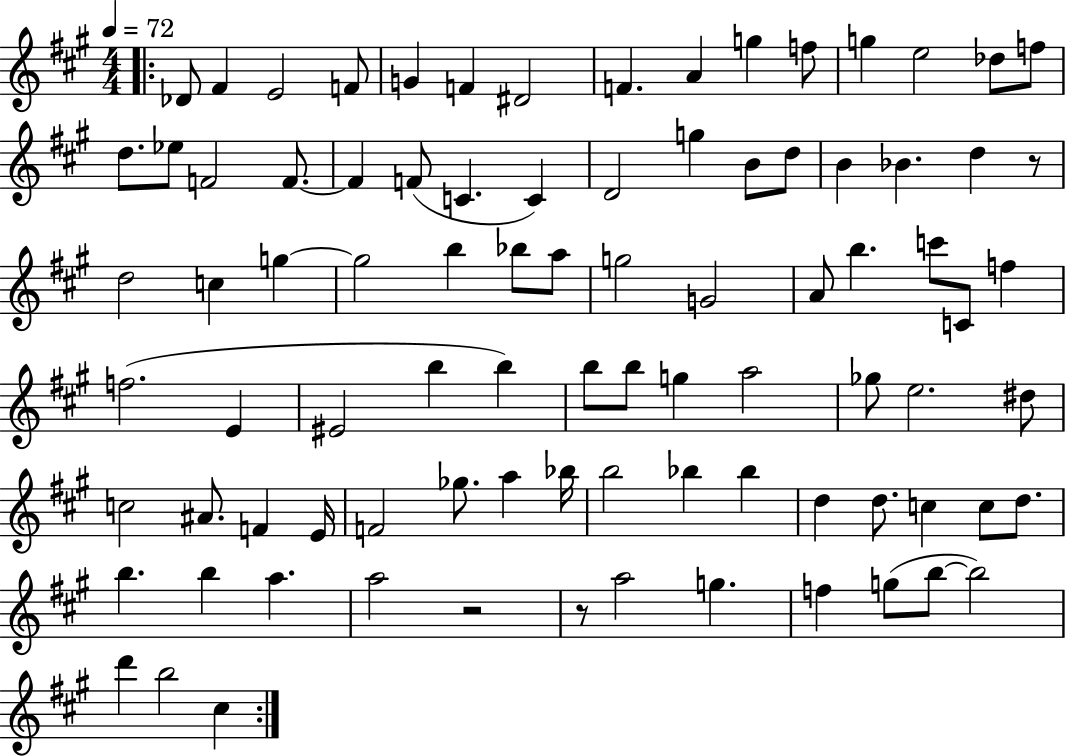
Db4/e F#4/q E4/h F4/e G4/q F4/q D#4/h F4/q. A4/q G5/q F5/e G5/q E5/h Db5/e F5/e D5/e. Eb5/e F4/h F4/e. F4/q F4/e C4/q. C4/q D4/h G5/q B4/e D5/e B4/q Bb4/q. D5/q R/e D5/h C5/q G5/q G5/h B5/q Bb5/e A5/e G5/h G4/h A4/e B5/q. C6/e C4/e F5/q F5/h. E4/q E#4/h B5/q B5/q B5/e B5/e G5/q A5/h Gb5/e E5/h. D#5/e C5/h A#4/e. F4/q E4/s F4/h Gb5/e. A5/q Bb5/s B5/h Bb5/q Bb5/q D5/q D5/e. C5/q C5/e D5/e. B5/q. B5/q A5/q. A5/h R/h R/e A5/h G5/q. F5/q G5/e B5/e B5/h D6/q B5/h C#5/q